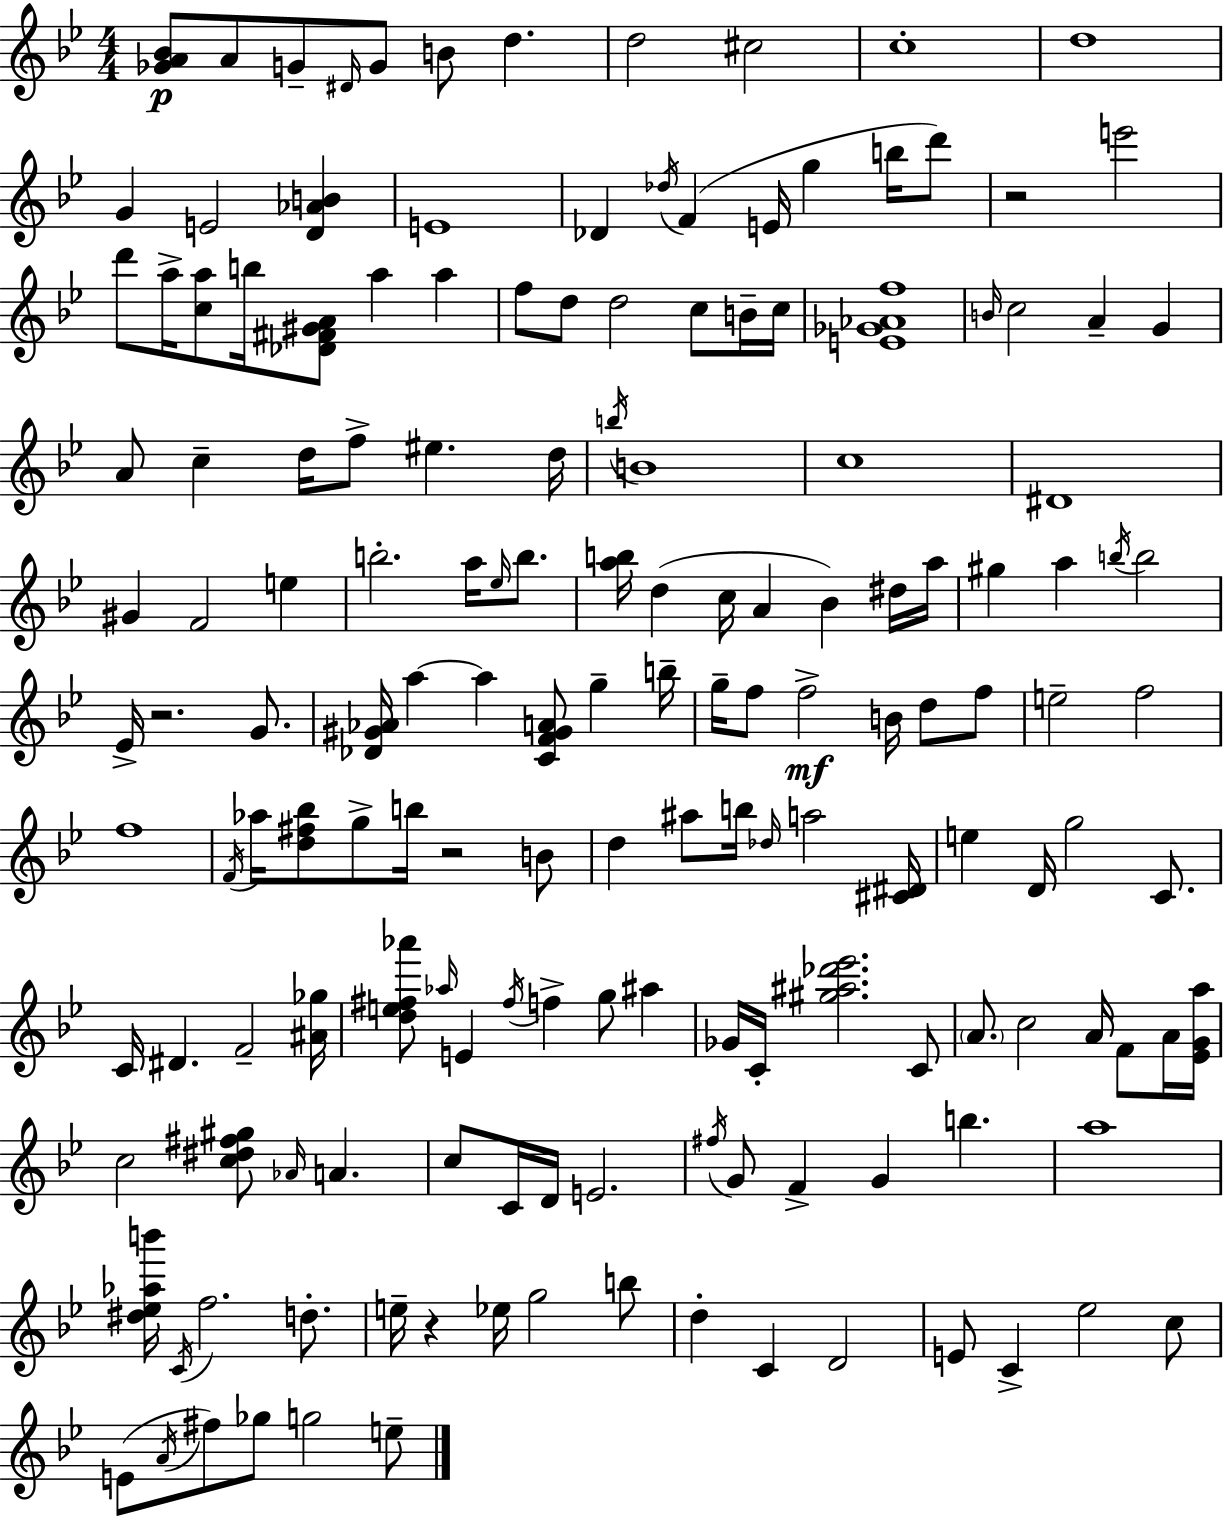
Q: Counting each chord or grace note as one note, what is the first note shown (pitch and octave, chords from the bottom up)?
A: [Gb4,A4,Bb4]